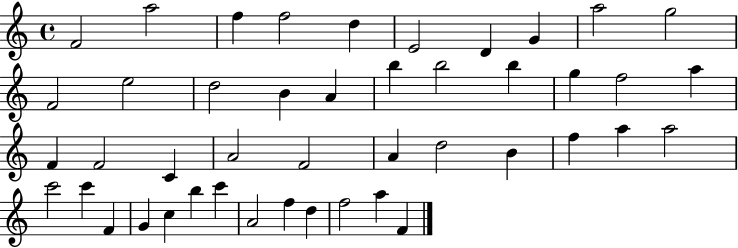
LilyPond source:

{
  \clef treble
  \time 4/4
  \defaultTimeSignature
  \key c \major
  f'2 a''2 | f''4 f''2 d''4 | e'2 d'4 g'4 | a''2 g''2 | \break f'2 e''2 | d''2 b'4 a'4 | b''4 b''2 b''4 | g''4 f''2 a''4 | \break f'4 f'2 c'4 | a'2 f'2 | a'4 d''2 b'4 | f''4 a''4 a''2 | \break c'''2 c'''4 f'4 | g'4 c''4 b''4 c'''4 | a'2 f''4 d''4 | f''2 a''4 f'4 | \break \bar "|."
}